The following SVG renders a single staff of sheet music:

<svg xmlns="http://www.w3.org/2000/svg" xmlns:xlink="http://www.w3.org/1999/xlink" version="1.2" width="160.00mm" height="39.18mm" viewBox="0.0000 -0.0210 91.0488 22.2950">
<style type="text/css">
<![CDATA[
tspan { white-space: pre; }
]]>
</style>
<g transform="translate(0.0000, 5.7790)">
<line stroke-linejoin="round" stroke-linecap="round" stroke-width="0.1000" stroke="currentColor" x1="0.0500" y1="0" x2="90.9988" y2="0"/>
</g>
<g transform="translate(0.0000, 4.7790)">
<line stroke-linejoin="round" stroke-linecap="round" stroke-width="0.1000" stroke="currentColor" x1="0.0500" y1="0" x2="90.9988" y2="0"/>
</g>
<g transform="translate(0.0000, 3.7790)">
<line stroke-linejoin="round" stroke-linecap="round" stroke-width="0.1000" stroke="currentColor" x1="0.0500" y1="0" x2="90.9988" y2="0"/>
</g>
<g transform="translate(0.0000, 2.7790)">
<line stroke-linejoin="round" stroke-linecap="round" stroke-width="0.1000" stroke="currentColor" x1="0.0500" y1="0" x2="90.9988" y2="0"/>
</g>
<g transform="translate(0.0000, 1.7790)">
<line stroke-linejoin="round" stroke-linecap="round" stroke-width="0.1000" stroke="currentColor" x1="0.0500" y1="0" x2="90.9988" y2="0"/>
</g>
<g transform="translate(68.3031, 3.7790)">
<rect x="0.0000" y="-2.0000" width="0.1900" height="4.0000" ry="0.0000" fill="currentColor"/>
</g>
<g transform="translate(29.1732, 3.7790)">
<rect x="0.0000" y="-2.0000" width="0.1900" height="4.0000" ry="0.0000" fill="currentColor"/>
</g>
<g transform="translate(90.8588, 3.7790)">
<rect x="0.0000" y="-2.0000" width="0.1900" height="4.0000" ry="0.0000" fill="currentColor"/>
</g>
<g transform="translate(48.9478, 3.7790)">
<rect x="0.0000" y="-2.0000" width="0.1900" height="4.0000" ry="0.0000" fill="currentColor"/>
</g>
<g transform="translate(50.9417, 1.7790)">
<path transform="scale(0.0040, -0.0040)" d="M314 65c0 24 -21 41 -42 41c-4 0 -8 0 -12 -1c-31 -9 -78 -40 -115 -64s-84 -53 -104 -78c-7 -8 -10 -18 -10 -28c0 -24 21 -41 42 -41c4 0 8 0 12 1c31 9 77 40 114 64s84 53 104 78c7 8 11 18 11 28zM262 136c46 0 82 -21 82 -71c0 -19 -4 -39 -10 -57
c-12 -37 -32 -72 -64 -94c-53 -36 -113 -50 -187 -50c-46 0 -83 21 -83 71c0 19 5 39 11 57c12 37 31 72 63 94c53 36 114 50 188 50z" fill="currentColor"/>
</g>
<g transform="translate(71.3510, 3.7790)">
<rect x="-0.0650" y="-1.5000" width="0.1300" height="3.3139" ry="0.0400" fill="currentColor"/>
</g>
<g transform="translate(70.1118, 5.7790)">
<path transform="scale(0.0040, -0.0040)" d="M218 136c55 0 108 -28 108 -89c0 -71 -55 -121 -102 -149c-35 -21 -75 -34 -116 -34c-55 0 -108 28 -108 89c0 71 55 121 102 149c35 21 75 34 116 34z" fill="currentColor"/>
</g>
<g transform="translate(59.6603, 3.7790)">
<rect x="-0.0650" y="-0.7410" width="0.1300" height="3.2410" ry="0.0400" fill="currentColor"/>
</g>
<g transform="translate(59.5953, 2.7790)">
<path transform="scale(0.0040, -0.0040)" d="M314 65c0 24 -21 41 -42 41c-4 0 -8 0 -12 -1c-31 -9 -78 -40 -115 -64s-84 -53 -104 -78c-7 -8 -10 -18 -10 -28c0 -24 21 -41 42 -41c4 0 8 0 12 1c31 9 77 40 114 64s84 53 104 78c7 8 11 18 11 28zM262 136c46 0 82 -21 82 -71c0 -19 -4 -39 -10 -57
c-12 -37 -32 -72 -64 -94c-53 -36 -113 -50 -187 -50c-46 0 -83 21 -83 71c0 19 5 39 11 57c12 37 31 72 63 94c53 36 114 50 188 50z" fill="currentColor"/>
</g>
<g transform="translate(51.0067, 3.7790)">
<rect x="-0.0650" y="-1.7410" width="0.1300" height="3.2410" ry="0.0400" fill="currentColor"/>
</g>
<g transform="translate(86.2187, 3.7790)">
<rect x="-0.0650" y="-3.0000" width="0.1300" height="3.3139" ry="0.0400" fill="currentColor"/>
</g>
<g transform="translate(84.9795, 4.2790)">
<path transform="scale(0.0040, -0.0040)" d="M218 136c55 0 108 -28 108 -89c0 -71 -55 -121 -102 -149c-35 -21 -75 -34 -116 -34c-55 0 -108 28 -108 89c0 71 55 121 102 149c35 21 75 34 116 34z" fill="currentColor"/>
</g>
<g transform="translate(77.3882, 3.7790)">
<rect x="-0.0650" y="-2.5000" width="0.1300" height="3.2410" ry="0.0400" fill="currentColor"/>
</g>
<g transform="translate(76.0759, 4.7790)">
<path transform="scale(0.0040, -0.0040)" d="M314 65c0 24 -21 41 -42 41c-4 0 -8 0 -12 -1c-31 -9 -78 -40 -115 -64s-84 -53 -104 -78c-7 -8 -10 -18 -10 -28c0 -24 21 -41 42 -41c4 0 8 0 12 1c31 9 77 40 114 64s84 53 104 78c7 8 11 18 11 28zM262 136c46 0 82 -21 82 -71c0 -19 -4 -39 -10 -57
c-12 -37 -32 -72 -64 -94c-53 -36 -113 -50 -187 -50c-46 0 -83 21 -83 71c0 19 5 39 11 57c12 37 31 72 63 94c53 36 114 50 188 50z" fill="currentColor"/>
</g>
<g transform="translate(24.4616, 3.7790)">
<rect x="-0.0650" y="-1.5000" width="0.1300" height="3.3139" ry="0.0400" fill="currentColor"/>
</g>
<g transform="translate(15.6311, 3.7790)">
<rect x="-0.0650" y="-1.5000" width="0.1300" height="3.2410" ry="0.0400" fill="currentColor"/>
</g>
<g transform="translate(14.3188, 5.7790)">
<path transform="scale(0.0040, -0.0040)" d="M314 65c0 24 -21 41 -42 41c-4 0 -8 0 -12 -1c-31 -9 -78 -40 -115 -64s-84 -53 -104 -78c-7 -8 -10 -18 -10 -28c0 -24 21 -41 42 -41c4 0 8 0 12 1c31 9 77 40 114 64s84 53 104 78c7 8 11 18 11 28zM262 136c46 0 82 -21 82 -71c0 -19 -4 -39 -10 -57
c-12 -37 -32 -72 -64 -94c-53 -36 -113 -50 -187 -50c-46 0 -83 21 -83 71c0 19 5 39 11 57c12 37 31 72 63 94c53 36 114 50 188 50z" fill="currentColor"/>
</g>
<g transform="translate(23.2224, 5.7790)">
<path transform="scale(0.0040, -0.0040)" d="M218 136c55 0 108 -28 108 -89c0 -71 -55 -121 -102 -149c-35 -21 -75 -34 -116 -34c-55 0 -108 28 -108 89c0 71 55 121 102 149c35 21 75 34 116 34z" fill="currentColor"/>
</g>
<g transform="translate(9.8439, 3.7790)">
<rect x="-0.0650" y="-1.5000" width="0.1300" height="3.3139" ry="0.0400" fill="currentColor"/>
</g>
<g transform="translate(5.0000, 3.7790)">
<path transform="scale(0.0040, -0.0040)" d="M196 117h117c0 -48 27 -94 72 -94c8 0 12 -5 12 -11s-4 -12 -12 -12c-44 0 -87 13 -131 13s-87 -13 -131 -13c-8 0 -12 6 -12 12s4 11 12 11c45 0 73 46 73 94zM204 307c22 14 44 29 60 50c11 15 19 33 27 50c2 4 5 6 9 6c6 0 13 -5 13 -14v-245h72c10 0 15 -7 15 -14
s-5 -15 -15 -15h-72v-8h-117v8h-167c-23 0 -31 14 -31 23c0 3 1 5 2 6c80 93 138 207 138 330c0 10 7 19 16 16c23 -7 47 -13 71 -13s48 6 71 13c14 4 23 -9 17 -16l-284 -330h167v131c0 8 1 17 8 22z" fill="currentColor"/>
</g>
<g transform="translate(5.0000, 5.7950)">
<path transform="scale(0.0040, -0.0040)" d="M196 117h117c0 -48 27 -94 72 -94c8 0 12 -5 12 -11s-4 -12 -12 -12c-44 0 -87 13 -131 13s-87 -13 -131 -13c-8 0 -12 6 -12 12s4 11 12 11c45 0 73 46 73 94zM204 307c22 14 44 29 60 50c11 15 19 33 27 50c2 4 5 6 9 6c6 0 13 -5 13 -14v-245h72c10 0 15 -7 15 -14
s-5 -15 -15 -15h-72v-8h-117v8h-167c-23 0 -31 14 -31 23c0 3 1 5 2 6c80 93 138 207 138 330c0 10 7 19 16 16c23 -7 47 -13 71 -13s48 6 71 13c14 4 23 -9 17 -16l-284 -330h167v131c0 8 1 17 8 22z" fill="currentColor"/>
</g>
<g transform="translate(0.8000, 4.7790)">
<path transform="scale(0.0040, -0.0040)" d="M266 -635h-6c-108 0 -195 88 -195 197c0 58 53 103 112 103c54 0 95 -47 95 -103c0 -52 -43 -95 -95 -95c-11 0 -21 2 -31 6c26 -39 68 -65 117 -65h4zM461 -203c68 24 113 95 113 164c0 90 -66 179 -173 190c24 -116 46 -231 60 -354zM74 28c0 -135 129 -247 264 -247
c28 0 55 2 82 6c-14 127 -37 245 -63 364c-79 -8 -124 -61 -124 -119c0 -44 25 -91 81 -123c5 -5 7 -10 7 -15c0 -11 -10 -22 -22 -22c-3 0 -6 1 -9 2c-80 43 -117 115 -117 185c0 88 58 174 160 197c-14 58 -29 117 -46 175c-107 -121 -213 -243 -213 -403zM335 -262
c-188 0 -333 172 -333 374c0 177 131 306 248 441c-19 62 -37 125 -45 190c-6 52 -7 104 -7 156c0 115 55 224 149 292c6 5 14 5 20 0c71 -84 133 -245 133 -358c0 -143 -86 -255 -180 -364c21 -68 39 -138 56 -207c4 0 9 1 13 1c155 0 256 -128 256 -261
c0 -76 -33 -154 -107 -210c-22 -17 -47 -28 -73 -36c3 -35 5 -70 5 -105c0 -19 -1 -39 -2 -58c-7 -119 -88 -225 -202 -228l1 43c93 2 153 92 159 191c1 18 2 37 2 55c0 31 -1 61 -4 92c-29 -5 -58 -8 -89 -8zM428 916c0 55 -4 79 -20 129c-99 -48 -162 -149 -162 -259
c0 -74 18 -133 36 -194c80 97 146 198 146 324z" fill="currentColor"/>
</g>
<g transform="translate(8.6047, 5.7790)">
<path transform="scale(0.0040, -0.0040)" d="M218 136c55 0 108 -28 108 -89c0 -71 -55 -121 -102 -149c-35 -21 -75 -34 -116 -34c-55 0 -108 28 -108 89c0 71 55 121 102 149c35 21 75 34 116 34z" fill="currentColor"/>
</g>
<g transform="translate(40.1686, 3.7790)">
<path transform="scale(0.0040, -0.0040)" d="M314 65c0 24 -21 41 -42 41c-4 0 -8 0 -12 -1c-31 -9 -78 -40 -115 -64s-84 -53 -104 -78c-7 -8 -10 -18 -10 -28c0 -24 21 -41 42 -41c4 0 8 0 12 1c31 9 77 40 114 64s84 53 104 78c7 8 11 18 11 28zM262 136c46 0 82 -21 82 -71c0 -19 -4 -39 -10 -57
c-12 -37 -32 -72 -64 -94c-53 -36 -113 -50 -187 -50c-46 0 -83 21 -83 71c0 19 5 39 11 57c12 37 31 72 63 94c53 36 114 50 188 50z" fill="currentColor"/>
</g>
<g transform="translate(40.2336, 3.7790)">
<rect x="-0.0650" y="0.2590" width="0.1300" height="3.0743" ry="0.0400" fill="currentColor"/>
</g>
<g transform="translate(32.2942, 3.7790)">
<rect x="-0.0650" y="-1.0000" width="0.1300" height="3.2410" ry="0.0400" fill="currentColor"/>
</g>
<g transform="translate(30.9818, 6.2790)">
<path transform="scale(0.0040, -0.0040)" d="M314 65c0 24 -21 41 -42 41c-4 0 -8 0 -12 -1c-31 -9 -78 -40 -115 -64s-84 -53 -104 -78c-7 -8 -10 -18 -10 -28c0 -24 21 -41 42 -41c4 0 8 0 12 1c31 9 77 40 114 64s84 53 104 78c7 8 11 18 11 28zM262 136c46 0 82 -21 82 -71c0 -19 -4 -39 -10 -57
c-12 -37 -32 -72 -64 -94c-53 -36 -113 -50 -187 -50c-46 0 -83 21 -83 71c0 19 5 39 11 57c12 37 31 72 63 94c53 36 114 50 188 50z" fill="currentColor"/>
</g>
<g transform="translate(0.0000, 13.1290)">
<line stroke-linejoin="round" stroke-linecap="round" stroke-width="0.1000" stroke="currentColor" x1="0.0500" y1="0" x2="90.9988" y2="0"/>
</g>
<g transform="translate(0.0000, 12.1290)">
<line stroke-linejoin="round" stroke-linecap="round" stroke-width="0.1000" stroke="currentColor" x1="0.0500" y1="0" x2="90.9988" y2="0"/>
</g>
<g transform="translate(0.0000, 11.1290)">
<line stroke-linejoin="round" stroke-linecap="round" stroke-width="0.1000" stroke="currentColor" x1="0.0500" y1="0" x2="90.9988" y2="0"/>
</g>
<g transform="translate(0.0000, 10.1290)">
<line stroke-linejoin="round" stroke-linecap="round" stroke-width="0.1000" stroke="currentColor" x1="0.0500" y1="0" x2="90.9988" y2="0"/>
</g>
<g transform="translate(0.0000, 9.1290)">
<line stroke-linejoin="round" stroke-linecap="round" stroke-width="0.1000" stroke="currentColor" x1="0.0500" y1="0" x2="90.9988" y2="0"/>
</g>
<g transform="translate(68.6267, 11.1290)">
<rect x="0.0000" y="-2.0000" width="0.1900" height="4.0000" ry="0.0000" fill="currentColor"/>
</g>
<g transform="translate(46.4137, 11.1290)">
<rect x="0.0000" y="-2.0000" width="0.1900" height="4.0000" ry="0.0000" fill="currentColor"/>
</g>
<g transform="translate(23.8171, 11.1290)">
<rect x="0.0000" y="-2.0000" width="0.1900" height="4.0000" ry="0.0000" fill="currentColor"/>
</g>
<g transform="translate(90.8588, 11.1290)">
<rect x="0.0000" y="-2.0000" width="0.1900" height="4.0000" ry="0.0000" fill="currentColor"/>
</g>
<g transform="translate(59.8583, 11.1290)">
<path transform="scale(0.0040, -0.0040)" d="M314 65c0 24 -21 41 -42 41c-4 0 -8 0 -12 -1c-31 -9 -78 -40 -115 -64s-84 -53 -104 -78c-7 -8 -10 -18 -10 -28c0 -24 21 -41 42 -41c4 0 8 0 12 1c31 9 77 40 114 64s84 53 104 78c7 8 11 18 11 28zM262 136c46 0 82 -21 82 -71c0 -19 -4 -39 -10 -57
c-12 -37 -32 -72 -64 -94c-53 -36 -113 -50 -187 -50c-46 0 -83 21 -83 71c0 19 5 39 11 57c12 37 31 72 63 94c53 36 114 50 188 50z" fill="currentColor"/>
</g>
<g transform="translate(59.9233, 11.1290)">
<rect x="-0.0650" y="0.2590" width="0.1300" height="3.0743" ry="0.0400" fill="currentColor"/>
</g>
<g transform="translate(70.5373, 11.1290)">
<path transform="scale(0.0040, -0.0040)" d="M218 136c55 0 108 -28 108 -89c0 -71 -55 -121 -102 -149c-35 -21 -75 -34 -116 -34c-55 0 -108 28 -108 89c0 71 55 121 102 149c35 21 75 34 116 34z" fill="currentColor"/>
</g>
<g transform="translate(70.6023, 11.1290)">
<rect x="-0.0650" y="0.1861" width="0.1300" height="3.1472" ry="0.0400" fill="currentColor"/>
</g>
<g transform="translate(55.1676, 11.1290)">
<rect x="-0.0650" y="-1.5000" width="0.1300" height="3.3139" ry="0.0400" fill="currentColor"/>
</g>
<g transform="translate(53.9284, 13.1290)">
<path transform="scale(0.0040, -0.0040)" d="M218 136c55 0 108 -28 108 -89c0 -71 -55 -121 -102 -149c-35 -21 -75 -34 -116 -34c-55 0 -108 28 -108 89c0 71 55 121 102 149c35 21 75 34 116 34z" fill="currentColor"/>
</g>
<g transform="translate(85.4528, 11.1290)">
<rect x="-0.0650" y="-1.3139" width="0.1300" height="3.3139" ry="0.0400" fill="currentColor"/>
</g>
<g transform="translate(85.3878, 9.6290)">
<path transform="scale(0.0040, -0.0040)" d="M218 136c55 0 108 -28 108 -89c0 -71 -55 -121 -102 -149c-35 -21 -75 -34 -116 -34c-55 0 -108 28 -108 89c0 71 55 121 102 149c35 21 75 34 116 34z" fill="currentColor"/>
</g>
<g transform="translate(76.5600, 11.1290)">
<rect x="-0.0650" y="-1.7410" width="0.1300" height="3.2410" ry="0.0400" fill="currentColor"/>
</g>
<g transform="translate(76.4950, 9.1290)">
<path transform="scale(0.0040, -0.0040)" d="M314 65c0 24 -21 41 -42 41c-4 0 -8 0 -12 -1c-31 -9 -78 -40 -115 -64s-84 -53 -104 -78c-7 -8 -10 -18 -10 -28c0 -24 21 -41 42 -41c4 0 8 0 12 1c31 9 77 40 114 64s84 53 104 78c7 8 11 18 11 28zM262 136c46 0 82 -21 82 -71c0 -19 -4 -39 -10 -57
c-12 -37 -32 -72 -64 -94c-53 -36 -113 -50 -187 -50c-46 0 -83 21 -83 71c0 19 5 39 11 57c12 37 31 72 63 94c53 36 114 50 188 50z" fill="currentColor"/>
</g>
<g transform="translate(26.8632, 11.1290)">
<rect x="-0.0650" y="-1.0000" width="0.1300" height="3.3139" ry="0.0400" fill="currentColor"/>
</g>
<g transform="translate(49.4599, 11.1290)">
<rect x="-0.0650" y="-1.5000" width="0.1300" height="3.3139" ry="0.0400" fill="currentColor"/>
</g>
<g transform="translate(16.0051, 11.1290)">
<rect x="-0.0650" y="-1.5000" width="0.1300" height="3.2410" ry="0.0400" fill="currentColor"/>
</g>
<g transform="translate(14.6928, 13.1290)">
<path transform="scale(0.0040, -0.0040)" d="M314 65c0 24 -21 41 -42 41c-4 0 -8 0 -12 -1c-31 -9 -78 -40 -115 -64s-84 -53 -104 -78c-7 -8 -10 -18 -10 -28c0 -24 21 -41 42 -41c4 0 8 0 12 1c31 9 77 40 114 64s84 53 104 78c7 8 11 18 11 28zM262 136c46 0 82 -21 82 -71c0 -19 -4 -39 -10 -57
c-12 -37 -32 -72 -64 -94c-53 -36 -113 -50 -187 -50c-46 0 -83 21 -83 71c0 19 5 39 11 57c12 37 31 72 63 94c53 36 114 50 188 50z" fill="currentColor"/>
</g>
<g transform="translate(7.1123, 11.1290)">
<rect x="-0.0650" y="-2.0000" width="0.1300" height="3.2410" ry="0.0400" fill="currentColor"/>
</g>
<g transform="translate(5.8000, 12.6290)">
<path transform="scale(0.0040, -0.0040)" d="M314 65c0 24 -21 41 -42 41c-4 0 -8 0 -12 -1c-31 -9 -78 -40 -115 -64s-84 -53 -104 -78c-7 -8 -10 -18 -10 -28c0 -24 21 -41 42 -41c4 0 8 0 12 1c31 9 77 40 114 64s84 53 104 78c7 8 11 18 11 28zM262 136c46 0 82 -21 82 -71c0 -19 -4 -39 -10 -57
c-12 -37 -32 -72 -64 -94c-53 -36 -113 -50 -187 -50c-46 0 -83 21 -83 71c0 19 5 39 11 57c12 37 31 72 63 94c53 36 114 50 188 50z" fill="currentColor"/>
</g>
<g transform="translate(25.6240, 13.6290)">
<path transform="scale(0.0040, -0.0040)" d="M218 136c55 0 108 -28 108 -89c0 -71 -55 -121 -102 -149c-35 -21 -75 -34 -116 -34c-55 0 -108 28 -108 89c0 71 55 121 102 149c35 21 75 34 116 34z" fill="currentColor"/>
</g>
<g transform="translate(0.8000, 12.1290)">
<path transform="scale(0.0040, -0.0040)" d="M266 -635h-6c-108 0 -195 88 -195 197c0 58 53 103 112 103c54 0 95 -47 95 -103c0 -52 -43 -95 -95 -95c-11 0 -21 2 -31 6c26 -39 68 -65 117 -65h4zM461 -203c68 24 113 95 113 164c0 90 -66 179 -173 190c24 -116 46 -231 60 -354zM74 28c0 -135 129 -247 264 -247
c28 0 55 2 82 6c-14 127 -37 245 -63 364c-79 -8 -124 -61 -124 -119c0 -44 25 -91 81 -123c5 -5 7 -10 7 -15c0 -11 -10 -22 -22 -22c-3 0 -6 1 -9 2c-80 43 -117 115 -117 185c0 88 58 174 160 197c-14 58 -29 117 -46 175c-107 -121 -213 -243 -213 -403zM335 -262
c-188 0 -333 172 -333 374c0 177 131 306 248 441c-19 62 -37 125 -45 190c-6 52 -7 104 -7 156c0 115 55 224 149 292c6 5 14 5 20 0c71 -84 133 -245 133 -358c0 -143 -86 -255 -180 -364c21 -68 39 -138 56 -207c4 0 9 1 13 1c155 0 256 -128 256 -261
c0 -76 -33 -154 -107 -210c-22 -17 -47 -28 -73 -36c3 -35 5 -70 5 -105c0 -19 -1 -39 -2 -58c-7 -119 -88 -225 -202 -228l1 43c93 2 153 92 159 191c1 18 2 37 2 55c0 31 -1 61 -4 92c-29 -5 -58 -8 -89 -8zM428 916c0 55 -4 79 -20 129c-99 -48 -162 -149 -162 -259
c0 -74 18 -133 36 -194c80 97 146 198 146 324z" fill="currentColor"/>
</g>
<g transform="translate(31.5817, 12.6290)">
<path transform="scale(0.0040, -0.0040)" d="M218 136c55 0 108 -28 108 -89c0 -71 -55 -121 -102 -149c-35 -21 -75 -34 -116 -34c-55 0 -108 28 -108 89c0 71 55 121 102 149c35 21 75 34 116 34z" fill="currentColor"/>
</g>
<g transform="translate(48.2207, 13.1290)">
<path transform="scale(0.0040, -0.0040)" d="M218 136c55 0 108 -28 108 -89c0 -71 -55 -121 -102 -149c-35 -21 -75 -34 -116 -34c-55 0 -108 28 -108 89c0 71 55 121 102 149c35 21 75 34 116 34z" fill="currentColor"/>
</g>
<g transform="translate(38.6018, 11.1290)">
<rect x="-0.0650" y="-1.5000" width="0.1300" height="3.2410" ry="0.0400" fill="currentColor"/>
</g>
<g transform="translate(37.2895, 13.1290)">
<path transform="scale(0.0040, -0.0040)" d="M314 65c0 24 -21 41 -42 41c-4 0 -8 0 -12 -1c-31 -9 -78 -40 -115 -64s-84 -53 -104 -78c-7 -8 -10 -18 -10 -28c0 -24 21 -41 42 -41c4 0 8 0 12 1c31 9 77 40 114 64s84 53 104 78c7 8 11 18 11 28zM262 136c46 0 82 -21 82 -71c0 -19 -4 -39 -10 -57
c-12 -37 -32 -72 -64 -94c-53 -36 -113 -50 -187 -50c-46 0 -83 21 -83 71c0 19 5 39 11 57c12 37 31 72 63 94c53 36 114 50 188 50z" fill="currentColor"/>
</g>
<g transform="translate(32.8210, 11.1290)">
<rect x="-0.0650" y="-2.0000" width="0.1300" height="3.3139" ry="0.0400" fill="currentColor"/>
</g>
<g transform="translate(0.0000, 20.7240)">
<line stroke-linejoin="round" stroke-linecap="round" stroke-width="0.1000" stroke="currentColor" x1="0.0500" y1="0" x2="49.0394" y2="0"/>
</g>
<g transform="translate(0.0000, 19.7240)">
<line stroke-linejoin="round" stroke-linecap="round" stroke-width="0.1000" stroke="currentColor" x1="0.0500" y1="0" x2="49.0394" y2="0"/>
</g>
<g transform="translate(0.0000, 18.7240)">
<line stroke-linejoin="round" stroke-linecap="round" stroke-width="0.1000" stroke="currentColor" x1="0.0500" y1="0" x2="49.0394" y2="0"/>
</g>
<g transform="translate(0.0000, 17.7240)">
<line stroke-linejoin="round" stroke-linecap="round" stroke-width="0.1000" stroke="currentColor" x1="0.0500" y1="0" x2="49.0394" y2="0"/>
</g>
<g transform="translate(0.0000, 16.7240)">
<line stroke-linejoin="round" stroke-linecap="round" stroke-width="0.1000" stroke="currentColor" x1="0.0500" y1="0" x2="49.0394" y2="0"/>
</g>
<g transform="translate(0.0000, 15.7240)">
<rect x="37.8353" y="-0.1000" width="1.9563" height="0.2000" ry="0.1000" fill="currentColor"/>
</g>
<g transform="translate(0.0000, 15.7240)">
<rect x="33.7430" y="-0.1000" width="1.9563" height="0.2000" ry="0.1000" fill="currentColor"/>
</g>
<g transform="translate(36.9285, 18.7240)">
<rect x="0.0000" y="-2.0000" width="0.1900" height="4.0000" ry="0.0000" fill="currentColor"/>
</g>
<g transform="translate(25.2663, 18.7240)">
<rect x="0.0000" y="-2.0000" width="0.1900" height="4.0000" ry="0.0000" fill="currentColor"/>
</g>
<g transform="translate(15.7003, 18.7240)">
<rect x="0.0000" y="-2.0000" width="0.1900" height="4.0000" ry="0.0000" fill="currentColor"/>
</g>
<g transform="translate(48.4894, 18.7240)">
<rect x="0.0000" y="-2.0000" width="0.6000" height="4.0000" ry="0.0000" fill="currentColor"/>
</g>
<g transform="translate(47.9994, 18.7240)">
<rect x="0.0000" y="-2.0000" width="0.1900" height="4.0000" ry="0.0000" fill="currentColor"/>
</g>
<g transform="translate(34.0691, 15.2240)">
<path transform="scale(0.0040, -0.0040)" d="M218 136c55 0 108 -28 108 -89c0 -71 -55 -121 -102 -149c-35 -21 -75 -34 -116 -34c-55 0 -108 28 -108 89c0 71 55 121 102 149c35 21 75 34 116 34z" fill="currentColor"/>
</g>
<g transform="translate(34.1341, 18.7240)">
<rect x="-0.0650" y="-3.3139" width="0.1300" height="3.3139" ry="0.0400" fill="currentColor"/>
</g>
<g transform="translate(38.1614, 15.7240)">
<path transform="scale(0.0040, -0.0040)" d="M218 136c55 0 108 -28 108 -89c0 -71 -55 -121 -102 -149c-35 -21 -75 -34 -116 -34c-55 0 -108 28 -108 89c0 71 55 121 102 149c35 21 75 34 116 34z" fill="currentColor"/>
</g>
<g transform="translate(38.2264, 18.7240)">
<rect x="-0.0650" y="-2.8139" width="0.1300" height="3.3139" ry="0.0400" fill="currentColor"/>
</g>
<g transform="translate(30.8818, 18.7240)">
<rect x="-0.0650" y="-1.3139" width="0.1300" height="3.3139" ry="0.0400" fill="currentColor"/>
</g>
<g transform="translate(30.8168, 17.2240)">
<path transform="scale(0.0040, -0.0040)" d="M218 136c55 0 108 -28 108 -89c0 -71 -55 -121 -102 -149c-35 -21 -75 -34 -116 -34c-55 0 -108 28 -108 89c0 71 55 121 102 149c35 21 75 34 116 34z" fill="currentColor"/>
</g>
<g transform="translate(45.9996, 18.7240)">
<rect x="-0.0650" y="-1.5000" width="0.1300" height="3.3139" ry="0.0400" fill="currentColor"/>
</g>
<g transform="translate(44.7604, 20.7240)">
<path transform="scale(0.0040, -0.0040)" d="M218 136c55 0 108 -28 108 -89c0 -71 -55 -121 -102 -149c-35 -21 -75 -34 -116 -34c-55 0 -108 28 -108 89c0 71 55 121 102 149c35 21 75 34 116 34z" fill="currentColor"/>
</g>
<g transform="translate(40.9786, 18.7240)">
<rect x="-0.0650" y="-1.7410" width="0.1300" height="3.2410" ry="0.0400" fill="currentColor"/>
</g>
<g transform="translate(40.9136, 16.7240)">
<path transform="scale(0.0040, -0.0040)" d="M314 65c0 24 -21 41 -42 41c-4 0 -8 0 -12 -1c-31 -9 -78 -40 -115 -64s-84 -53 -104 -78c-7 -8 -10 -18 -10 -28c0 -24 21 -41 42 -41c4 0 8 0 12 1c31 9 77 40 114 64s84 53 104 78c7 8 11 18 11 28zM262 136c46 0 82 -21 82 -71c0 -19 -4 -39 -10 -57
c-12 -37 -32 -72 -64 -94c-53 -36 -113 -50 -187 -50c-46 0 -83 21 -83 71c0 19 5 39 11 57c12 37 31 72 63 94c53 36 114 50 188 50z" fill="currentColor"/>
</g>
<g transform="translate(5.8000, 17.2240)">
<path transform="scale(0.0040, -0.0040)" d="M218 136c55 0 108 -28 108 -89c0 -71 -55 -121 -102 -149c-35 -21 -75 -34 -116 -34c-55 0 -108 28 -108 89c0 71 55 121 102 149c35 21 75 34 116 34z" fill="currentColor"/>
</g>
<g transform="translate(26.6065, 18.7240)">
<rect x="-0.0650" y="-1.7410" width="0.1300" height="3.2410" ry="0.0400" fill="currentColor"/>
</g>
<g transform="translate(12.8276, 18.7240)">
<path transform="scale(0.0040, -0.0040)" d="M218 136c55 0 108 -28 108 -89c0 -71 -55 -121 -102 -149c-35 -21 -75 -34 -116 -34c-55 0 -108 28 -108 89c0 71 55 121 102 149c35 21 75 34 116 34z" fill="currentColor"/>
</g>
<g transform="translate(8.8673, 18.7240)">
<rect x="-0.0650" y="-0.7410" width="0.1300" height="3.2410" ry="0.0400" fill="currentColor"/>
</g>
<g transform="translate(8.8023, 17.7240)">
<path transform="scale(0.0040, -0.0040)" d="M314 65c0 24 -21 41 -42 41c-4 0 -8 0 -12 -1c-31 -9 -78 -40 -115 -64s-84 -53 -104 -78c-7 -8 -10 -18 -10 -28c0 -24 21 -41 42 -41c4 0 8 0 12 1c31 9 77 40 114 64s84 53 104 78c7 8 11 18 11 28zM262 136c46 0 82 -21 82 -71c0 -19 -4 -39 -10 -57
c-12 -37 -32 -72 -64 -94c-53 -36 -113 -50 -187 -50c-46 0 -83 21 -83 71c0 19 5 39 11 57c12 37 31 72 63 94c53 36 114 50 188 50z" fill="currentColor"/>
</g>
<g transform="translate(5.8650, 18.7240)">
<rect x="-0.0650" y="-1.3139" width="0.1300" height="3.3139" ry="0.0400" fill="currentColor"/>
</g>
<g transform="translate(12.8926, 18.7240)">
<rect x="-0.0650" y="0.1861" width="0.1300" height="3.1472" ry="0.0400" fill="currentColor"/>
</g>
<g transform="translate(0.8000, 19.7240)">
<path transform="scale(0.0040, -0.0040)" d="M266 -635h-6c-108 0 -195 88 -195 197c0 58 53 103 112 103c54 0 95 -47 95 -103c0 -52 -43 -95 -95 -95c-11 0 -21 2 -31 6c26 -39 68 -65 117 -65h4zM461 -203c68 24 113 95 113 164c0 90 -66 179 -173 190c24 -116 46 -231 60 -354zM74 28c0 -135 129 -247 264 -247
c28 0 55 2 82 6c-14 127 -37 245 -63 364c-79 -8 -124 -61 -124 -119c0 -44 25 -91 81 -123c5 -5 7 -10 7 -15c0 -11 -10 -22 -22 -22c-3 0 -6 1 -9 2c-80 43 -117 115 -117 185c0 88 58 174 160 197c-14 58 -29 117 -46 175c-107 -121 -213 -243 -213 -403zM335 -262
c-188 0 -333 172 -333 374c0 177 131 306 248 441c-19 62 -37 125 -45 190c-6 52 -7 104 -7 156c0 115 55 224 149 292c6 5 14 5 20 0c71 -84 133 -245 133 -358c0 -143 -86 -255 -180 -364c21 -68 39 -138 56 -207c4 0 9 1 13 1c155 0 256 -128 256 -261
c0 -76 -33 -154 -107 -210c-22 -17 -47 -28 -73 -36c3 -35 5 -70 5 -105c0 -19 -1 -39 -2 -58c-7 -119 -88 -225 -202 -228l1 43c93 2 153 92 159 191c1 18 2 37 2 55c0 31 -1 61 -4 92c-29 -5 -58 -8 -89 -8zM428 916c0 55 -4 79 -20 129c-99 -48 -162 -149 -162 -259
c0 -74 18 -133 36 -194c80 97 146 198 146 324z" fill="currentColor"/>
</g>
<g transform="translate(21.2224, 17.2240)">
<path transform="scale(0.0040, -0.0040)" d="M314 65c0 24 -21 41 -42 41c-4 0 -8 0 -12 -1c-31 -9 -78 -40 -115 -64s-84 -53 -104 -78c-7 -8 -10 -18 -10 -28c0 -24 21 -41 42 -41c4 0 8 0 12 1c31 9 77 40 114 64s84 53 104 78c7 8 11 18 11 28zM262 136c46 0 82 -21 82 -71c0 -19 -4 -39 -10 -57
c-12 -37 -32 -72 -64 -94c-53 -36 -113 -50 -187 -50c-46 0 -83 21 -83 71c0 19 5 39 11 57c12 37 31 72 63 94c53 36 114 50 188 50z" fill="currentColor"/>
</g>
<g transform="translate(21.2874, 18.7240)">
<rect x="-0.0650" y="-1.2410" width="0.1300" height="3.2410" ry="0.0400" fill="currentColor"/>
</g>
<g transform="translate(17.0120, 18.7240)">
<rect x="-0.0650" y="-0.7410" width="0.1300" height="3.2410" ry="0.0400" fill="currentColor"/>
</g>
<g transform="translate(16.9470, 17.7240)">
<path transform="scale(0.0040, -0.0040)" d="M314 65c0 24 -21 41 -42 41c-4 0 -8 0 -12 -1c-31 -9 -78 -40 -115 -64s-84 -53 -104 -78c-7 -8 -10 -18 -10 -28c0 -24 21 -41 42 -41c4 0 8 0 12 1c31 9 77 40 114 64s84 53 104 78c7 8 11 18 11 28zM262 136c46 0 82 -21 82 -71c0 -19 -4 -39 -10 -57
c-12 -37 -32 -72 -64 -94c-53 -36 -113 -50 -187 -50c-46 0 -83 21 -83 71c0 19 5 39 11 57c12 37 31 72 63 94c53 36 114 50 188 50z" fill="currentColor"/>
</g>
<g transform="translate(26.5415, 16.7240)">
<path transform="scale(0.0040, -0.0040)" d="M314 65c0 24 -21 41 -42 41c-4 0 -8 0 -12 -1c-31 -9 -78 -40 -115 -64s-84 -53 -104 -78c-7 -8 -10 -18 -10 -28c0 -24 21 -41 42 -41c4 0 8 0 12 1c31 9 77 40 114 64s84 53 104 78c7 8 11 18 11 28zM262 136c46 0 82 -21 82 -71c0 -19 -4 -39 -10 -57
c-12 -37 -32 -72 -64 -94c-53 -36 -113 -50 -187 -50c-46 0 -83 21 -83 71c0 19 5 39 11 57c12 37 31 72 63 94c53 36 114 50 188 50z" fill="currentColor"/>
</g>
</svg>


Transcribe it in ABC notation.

X:1
T:
M:4/4
L:1/8
K:C
E2 E4 E2 | D4 B4 | f4 d4 | E2 G4 A2 |
F4 E4 | D2 F2 E4 | E2 E2 B4 | B2 f4 e2 |
e2 d4 B2 | d4 e4 | f4 e2 b2 | a2 f4 E2 |]